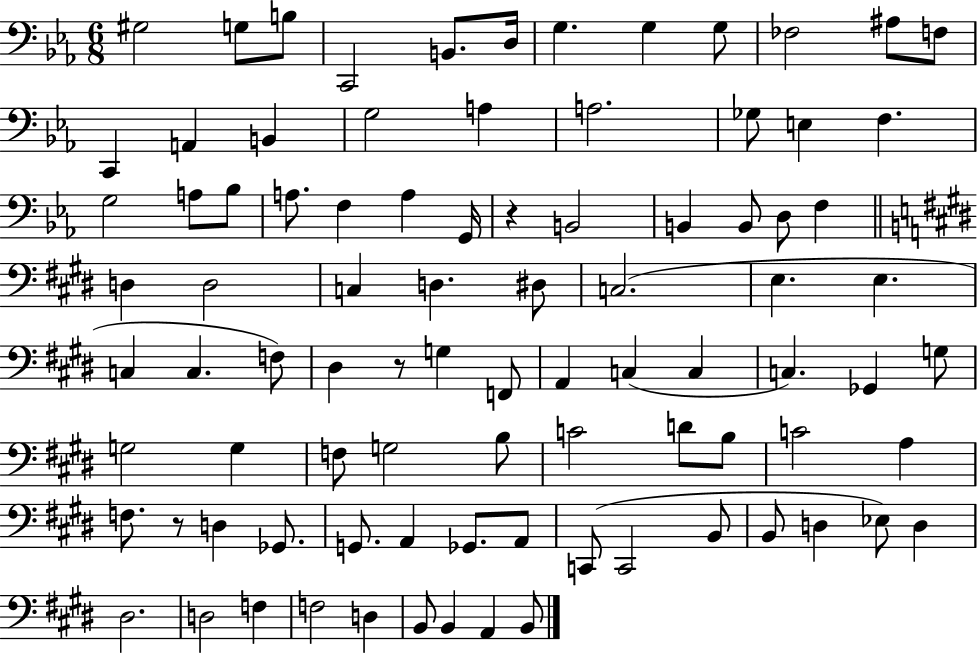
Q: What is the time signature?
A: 6/8